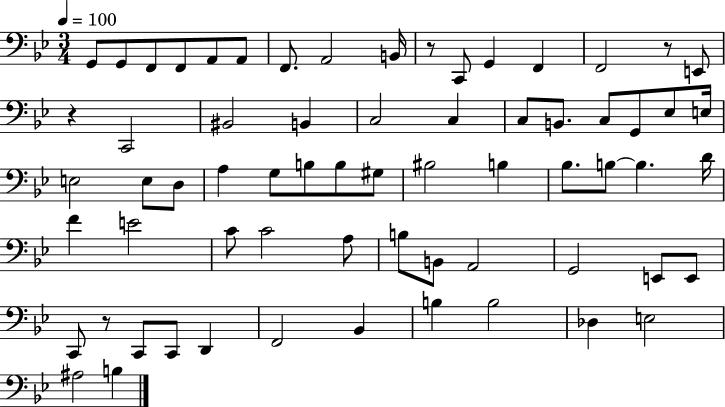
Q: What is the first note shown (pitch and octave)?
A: G2